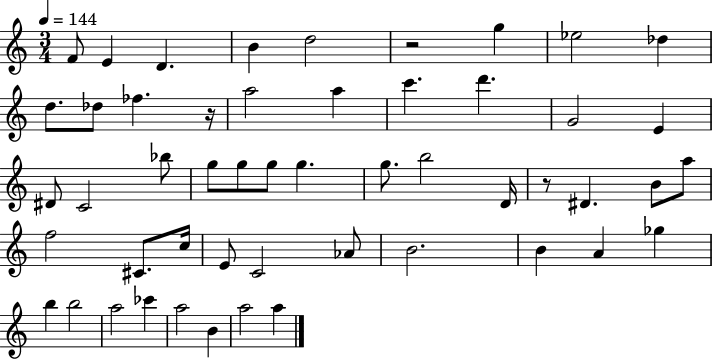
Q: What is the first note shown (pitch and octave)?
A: F4